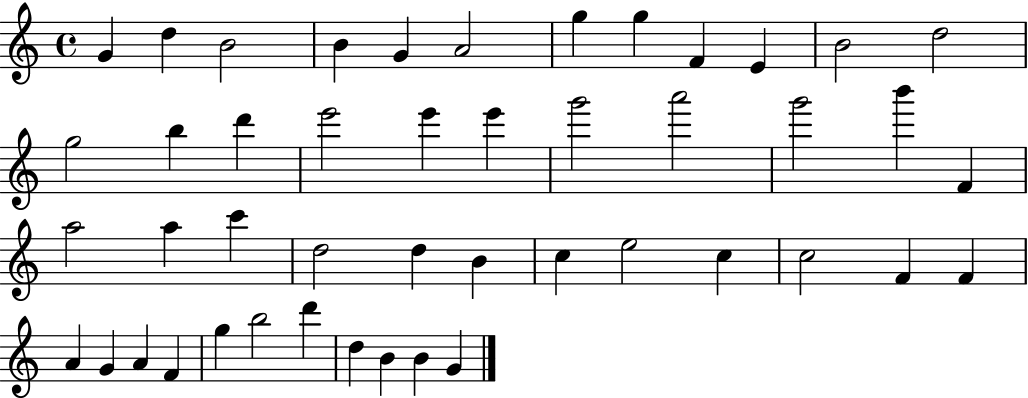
{
  \clef treble
  \time 4/4
  \defaultTimeSignature
  \key c \major
  g'4 d''4 b'2 | b'4 g'4 a'2 | g''4 g''4 f'4 e'4 | b'2 d''2 | \break g''2 b''4 d'''4 | e'''2 e'''4 e'''4 | g'''2 a'''2 | g'''2 b'''4 f'4 | \break a''2 a''4 c'''4 | d''2 d''4 b'4 | c''4 e''2 c''4 | c''2 f'4 f'4 | \break a'4 g'4 a'4 f'4 | g''4 b''2 d'''4 | d''4 b'4 b'4 g'4 | \bar "|."
}